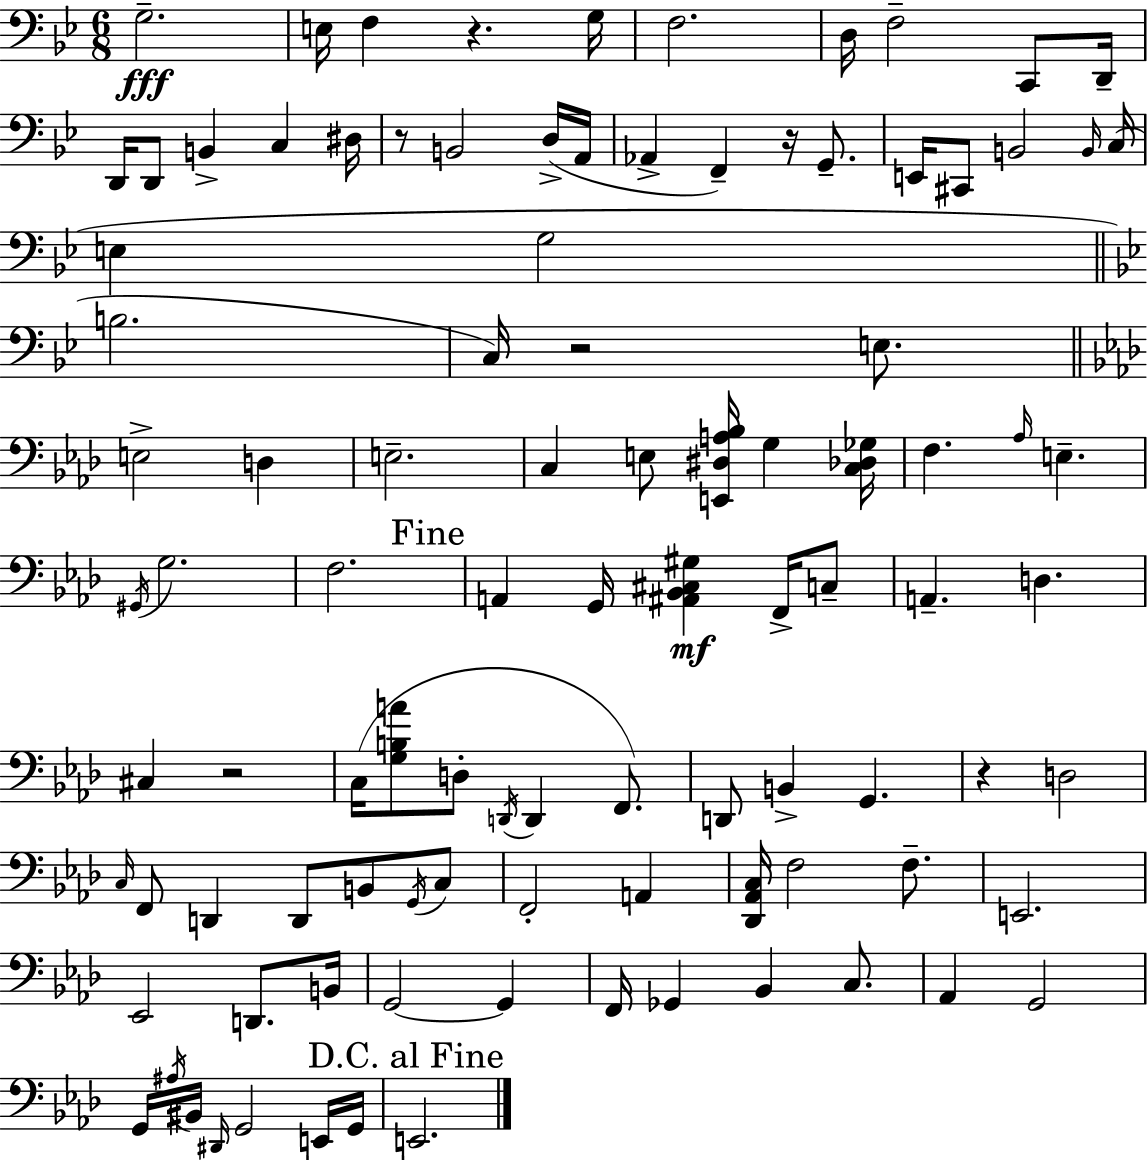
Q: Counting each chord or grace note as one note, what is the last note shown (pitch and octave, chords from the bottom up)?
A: E2